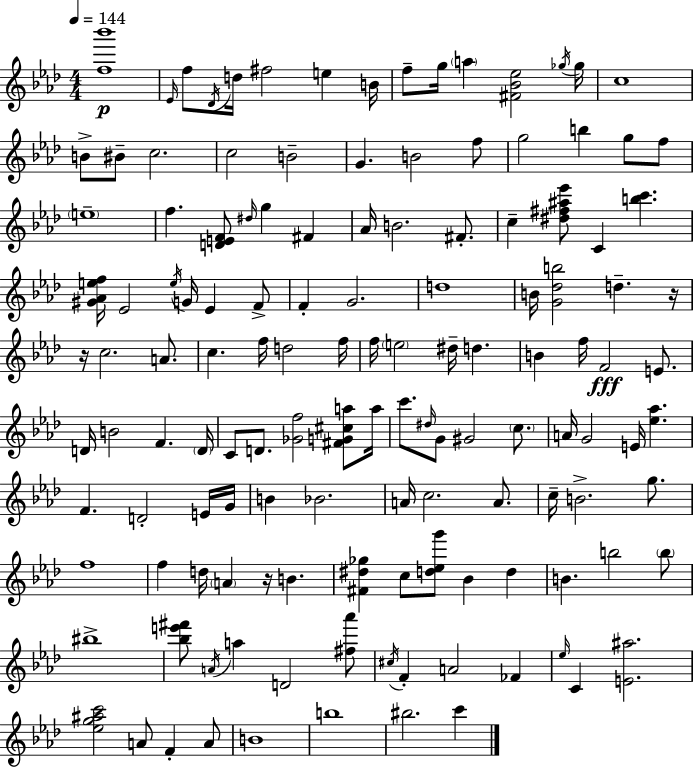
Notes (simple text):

[F5,Bb6]/w {Eb4/s} F5/e {Db4/s} D5/s F#5/h E5/q B4/s F5/e G5/s A5/q [F#4,Bb4,Eb5]/h {Gb5/s} Gb5/s C5/w B4/e B#4/e C5/h. C5/h B4/h G4/q. B4/h F5/e G5/h B5/q G5/e F5/e E5/w F5/q. [D4,E4,F4]/e {D#5/s} G5/q F#4/q Ab4/s B4/h. F#4/e. C5/q [D#5,F#5,A#5,Eb6]/e C4/q [B5,C6]/q. [G#4,Ab4,E5,F5]/s Eb4/h {E5/s} G4/s Eb4/q F4/e F4/q G4/h. D5/w B4/s [G4,Db5,B5]/h D5/q. R/s R/s C5/h. A4/e. C5/q. F5/s D5/h F5/s F5/s E5/h D#5/s D5/q. B4/q F5/s F4/h E4/e. D4/s B4/h F4/q. D4/s C4/e D4/e. [Gb4,F5]/h [F#4,G4,C#5,A5]/e A5/s C6/e. {D#5/s} G4/e G#4/h C5/e. A4/s G4/h E4/s [Eb5,Ab5]/q. F4/q. D4/h E4/s G4/s B4/q Bb4/h. A4/s C5/h. A4/e. C5/s B4/h. G5/e. F5/w F5/q D5/s A4/q R/s B4/q. [F#4,D#5,Gb5]/q C5/e [D5,Eb5,G6]/e Bb4/q D5/q B4/q. B5/h B5/e B#5/w [Bb5,E6,F#6]/e {A4/s} A5/q D4/h [F#5,Ab6]/e {C#5/s} F4/q A4/h Fb4/q {Eb5/s} C4/q [E4,A#5]/h. [Eb5,G5,A#5,C6]/h A4/e F4/q A4/e B4/w B5/w B#5/h. C6/q